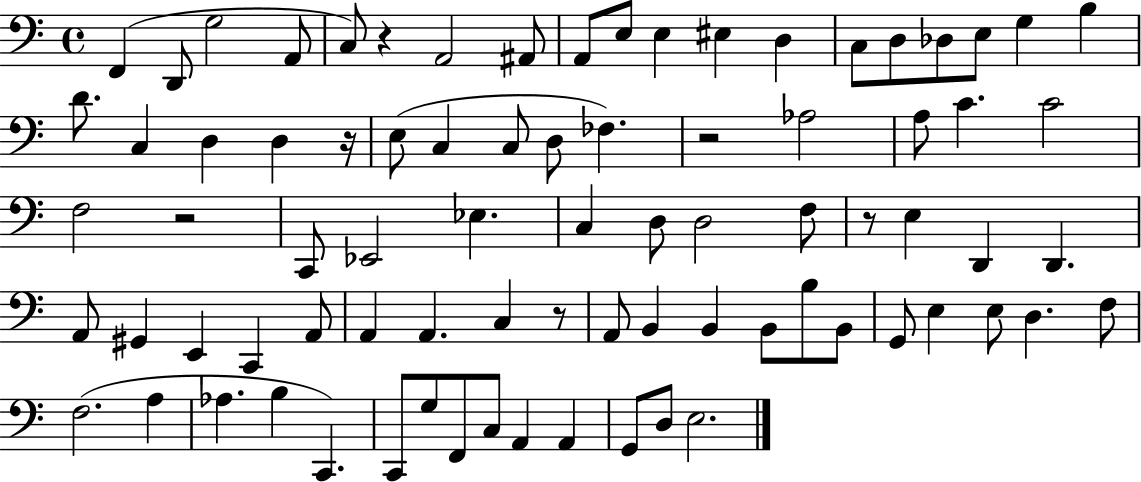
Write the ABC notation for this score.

X:1
T:
M:C
L:1/8
K:C clef=bass
(F,,2 D,, G,4 A,, | C,) z2 A,,4 ^A,, | A,, E, E,2 ^E,2 D,2 | C, D, _D, E, G,2 B,2 |
D3/2 C,2 D,2 D,2 z/2 | (E, C,2 C, D, _F,3) | z4 _A,4 | A, C3 C4 |
F,4 z4 | C,, _E,,4 _E,3 | C,2 D, D,4 F, | z E,2 D,,2 D,,3 |
A,, ^G,,2 E,,2 C,,2 A,, | A,,2 A,,3 C,2 z | A,, B,,2 B,,2 B,, B, B,, | G,, E,2 E, D,3 F, |
(F,6 A,2 | _A,3 B,2 C,,3) | C,, G, F,, C, A,,2 A,,2 | G,, D, E,6 |]